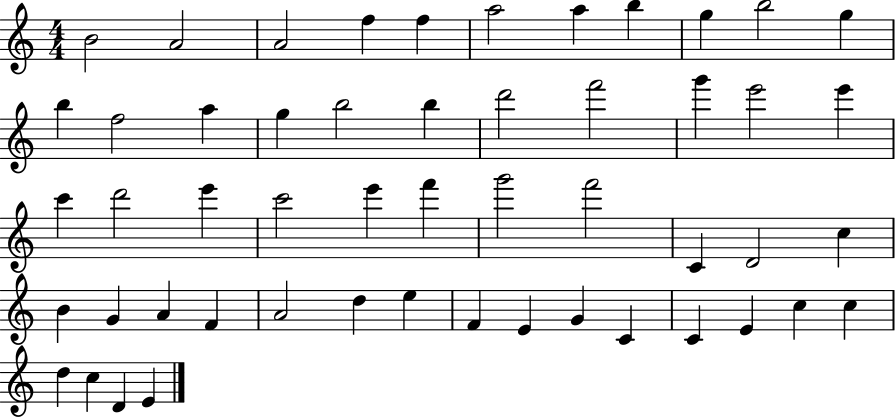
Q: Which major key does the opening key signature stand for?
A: C major